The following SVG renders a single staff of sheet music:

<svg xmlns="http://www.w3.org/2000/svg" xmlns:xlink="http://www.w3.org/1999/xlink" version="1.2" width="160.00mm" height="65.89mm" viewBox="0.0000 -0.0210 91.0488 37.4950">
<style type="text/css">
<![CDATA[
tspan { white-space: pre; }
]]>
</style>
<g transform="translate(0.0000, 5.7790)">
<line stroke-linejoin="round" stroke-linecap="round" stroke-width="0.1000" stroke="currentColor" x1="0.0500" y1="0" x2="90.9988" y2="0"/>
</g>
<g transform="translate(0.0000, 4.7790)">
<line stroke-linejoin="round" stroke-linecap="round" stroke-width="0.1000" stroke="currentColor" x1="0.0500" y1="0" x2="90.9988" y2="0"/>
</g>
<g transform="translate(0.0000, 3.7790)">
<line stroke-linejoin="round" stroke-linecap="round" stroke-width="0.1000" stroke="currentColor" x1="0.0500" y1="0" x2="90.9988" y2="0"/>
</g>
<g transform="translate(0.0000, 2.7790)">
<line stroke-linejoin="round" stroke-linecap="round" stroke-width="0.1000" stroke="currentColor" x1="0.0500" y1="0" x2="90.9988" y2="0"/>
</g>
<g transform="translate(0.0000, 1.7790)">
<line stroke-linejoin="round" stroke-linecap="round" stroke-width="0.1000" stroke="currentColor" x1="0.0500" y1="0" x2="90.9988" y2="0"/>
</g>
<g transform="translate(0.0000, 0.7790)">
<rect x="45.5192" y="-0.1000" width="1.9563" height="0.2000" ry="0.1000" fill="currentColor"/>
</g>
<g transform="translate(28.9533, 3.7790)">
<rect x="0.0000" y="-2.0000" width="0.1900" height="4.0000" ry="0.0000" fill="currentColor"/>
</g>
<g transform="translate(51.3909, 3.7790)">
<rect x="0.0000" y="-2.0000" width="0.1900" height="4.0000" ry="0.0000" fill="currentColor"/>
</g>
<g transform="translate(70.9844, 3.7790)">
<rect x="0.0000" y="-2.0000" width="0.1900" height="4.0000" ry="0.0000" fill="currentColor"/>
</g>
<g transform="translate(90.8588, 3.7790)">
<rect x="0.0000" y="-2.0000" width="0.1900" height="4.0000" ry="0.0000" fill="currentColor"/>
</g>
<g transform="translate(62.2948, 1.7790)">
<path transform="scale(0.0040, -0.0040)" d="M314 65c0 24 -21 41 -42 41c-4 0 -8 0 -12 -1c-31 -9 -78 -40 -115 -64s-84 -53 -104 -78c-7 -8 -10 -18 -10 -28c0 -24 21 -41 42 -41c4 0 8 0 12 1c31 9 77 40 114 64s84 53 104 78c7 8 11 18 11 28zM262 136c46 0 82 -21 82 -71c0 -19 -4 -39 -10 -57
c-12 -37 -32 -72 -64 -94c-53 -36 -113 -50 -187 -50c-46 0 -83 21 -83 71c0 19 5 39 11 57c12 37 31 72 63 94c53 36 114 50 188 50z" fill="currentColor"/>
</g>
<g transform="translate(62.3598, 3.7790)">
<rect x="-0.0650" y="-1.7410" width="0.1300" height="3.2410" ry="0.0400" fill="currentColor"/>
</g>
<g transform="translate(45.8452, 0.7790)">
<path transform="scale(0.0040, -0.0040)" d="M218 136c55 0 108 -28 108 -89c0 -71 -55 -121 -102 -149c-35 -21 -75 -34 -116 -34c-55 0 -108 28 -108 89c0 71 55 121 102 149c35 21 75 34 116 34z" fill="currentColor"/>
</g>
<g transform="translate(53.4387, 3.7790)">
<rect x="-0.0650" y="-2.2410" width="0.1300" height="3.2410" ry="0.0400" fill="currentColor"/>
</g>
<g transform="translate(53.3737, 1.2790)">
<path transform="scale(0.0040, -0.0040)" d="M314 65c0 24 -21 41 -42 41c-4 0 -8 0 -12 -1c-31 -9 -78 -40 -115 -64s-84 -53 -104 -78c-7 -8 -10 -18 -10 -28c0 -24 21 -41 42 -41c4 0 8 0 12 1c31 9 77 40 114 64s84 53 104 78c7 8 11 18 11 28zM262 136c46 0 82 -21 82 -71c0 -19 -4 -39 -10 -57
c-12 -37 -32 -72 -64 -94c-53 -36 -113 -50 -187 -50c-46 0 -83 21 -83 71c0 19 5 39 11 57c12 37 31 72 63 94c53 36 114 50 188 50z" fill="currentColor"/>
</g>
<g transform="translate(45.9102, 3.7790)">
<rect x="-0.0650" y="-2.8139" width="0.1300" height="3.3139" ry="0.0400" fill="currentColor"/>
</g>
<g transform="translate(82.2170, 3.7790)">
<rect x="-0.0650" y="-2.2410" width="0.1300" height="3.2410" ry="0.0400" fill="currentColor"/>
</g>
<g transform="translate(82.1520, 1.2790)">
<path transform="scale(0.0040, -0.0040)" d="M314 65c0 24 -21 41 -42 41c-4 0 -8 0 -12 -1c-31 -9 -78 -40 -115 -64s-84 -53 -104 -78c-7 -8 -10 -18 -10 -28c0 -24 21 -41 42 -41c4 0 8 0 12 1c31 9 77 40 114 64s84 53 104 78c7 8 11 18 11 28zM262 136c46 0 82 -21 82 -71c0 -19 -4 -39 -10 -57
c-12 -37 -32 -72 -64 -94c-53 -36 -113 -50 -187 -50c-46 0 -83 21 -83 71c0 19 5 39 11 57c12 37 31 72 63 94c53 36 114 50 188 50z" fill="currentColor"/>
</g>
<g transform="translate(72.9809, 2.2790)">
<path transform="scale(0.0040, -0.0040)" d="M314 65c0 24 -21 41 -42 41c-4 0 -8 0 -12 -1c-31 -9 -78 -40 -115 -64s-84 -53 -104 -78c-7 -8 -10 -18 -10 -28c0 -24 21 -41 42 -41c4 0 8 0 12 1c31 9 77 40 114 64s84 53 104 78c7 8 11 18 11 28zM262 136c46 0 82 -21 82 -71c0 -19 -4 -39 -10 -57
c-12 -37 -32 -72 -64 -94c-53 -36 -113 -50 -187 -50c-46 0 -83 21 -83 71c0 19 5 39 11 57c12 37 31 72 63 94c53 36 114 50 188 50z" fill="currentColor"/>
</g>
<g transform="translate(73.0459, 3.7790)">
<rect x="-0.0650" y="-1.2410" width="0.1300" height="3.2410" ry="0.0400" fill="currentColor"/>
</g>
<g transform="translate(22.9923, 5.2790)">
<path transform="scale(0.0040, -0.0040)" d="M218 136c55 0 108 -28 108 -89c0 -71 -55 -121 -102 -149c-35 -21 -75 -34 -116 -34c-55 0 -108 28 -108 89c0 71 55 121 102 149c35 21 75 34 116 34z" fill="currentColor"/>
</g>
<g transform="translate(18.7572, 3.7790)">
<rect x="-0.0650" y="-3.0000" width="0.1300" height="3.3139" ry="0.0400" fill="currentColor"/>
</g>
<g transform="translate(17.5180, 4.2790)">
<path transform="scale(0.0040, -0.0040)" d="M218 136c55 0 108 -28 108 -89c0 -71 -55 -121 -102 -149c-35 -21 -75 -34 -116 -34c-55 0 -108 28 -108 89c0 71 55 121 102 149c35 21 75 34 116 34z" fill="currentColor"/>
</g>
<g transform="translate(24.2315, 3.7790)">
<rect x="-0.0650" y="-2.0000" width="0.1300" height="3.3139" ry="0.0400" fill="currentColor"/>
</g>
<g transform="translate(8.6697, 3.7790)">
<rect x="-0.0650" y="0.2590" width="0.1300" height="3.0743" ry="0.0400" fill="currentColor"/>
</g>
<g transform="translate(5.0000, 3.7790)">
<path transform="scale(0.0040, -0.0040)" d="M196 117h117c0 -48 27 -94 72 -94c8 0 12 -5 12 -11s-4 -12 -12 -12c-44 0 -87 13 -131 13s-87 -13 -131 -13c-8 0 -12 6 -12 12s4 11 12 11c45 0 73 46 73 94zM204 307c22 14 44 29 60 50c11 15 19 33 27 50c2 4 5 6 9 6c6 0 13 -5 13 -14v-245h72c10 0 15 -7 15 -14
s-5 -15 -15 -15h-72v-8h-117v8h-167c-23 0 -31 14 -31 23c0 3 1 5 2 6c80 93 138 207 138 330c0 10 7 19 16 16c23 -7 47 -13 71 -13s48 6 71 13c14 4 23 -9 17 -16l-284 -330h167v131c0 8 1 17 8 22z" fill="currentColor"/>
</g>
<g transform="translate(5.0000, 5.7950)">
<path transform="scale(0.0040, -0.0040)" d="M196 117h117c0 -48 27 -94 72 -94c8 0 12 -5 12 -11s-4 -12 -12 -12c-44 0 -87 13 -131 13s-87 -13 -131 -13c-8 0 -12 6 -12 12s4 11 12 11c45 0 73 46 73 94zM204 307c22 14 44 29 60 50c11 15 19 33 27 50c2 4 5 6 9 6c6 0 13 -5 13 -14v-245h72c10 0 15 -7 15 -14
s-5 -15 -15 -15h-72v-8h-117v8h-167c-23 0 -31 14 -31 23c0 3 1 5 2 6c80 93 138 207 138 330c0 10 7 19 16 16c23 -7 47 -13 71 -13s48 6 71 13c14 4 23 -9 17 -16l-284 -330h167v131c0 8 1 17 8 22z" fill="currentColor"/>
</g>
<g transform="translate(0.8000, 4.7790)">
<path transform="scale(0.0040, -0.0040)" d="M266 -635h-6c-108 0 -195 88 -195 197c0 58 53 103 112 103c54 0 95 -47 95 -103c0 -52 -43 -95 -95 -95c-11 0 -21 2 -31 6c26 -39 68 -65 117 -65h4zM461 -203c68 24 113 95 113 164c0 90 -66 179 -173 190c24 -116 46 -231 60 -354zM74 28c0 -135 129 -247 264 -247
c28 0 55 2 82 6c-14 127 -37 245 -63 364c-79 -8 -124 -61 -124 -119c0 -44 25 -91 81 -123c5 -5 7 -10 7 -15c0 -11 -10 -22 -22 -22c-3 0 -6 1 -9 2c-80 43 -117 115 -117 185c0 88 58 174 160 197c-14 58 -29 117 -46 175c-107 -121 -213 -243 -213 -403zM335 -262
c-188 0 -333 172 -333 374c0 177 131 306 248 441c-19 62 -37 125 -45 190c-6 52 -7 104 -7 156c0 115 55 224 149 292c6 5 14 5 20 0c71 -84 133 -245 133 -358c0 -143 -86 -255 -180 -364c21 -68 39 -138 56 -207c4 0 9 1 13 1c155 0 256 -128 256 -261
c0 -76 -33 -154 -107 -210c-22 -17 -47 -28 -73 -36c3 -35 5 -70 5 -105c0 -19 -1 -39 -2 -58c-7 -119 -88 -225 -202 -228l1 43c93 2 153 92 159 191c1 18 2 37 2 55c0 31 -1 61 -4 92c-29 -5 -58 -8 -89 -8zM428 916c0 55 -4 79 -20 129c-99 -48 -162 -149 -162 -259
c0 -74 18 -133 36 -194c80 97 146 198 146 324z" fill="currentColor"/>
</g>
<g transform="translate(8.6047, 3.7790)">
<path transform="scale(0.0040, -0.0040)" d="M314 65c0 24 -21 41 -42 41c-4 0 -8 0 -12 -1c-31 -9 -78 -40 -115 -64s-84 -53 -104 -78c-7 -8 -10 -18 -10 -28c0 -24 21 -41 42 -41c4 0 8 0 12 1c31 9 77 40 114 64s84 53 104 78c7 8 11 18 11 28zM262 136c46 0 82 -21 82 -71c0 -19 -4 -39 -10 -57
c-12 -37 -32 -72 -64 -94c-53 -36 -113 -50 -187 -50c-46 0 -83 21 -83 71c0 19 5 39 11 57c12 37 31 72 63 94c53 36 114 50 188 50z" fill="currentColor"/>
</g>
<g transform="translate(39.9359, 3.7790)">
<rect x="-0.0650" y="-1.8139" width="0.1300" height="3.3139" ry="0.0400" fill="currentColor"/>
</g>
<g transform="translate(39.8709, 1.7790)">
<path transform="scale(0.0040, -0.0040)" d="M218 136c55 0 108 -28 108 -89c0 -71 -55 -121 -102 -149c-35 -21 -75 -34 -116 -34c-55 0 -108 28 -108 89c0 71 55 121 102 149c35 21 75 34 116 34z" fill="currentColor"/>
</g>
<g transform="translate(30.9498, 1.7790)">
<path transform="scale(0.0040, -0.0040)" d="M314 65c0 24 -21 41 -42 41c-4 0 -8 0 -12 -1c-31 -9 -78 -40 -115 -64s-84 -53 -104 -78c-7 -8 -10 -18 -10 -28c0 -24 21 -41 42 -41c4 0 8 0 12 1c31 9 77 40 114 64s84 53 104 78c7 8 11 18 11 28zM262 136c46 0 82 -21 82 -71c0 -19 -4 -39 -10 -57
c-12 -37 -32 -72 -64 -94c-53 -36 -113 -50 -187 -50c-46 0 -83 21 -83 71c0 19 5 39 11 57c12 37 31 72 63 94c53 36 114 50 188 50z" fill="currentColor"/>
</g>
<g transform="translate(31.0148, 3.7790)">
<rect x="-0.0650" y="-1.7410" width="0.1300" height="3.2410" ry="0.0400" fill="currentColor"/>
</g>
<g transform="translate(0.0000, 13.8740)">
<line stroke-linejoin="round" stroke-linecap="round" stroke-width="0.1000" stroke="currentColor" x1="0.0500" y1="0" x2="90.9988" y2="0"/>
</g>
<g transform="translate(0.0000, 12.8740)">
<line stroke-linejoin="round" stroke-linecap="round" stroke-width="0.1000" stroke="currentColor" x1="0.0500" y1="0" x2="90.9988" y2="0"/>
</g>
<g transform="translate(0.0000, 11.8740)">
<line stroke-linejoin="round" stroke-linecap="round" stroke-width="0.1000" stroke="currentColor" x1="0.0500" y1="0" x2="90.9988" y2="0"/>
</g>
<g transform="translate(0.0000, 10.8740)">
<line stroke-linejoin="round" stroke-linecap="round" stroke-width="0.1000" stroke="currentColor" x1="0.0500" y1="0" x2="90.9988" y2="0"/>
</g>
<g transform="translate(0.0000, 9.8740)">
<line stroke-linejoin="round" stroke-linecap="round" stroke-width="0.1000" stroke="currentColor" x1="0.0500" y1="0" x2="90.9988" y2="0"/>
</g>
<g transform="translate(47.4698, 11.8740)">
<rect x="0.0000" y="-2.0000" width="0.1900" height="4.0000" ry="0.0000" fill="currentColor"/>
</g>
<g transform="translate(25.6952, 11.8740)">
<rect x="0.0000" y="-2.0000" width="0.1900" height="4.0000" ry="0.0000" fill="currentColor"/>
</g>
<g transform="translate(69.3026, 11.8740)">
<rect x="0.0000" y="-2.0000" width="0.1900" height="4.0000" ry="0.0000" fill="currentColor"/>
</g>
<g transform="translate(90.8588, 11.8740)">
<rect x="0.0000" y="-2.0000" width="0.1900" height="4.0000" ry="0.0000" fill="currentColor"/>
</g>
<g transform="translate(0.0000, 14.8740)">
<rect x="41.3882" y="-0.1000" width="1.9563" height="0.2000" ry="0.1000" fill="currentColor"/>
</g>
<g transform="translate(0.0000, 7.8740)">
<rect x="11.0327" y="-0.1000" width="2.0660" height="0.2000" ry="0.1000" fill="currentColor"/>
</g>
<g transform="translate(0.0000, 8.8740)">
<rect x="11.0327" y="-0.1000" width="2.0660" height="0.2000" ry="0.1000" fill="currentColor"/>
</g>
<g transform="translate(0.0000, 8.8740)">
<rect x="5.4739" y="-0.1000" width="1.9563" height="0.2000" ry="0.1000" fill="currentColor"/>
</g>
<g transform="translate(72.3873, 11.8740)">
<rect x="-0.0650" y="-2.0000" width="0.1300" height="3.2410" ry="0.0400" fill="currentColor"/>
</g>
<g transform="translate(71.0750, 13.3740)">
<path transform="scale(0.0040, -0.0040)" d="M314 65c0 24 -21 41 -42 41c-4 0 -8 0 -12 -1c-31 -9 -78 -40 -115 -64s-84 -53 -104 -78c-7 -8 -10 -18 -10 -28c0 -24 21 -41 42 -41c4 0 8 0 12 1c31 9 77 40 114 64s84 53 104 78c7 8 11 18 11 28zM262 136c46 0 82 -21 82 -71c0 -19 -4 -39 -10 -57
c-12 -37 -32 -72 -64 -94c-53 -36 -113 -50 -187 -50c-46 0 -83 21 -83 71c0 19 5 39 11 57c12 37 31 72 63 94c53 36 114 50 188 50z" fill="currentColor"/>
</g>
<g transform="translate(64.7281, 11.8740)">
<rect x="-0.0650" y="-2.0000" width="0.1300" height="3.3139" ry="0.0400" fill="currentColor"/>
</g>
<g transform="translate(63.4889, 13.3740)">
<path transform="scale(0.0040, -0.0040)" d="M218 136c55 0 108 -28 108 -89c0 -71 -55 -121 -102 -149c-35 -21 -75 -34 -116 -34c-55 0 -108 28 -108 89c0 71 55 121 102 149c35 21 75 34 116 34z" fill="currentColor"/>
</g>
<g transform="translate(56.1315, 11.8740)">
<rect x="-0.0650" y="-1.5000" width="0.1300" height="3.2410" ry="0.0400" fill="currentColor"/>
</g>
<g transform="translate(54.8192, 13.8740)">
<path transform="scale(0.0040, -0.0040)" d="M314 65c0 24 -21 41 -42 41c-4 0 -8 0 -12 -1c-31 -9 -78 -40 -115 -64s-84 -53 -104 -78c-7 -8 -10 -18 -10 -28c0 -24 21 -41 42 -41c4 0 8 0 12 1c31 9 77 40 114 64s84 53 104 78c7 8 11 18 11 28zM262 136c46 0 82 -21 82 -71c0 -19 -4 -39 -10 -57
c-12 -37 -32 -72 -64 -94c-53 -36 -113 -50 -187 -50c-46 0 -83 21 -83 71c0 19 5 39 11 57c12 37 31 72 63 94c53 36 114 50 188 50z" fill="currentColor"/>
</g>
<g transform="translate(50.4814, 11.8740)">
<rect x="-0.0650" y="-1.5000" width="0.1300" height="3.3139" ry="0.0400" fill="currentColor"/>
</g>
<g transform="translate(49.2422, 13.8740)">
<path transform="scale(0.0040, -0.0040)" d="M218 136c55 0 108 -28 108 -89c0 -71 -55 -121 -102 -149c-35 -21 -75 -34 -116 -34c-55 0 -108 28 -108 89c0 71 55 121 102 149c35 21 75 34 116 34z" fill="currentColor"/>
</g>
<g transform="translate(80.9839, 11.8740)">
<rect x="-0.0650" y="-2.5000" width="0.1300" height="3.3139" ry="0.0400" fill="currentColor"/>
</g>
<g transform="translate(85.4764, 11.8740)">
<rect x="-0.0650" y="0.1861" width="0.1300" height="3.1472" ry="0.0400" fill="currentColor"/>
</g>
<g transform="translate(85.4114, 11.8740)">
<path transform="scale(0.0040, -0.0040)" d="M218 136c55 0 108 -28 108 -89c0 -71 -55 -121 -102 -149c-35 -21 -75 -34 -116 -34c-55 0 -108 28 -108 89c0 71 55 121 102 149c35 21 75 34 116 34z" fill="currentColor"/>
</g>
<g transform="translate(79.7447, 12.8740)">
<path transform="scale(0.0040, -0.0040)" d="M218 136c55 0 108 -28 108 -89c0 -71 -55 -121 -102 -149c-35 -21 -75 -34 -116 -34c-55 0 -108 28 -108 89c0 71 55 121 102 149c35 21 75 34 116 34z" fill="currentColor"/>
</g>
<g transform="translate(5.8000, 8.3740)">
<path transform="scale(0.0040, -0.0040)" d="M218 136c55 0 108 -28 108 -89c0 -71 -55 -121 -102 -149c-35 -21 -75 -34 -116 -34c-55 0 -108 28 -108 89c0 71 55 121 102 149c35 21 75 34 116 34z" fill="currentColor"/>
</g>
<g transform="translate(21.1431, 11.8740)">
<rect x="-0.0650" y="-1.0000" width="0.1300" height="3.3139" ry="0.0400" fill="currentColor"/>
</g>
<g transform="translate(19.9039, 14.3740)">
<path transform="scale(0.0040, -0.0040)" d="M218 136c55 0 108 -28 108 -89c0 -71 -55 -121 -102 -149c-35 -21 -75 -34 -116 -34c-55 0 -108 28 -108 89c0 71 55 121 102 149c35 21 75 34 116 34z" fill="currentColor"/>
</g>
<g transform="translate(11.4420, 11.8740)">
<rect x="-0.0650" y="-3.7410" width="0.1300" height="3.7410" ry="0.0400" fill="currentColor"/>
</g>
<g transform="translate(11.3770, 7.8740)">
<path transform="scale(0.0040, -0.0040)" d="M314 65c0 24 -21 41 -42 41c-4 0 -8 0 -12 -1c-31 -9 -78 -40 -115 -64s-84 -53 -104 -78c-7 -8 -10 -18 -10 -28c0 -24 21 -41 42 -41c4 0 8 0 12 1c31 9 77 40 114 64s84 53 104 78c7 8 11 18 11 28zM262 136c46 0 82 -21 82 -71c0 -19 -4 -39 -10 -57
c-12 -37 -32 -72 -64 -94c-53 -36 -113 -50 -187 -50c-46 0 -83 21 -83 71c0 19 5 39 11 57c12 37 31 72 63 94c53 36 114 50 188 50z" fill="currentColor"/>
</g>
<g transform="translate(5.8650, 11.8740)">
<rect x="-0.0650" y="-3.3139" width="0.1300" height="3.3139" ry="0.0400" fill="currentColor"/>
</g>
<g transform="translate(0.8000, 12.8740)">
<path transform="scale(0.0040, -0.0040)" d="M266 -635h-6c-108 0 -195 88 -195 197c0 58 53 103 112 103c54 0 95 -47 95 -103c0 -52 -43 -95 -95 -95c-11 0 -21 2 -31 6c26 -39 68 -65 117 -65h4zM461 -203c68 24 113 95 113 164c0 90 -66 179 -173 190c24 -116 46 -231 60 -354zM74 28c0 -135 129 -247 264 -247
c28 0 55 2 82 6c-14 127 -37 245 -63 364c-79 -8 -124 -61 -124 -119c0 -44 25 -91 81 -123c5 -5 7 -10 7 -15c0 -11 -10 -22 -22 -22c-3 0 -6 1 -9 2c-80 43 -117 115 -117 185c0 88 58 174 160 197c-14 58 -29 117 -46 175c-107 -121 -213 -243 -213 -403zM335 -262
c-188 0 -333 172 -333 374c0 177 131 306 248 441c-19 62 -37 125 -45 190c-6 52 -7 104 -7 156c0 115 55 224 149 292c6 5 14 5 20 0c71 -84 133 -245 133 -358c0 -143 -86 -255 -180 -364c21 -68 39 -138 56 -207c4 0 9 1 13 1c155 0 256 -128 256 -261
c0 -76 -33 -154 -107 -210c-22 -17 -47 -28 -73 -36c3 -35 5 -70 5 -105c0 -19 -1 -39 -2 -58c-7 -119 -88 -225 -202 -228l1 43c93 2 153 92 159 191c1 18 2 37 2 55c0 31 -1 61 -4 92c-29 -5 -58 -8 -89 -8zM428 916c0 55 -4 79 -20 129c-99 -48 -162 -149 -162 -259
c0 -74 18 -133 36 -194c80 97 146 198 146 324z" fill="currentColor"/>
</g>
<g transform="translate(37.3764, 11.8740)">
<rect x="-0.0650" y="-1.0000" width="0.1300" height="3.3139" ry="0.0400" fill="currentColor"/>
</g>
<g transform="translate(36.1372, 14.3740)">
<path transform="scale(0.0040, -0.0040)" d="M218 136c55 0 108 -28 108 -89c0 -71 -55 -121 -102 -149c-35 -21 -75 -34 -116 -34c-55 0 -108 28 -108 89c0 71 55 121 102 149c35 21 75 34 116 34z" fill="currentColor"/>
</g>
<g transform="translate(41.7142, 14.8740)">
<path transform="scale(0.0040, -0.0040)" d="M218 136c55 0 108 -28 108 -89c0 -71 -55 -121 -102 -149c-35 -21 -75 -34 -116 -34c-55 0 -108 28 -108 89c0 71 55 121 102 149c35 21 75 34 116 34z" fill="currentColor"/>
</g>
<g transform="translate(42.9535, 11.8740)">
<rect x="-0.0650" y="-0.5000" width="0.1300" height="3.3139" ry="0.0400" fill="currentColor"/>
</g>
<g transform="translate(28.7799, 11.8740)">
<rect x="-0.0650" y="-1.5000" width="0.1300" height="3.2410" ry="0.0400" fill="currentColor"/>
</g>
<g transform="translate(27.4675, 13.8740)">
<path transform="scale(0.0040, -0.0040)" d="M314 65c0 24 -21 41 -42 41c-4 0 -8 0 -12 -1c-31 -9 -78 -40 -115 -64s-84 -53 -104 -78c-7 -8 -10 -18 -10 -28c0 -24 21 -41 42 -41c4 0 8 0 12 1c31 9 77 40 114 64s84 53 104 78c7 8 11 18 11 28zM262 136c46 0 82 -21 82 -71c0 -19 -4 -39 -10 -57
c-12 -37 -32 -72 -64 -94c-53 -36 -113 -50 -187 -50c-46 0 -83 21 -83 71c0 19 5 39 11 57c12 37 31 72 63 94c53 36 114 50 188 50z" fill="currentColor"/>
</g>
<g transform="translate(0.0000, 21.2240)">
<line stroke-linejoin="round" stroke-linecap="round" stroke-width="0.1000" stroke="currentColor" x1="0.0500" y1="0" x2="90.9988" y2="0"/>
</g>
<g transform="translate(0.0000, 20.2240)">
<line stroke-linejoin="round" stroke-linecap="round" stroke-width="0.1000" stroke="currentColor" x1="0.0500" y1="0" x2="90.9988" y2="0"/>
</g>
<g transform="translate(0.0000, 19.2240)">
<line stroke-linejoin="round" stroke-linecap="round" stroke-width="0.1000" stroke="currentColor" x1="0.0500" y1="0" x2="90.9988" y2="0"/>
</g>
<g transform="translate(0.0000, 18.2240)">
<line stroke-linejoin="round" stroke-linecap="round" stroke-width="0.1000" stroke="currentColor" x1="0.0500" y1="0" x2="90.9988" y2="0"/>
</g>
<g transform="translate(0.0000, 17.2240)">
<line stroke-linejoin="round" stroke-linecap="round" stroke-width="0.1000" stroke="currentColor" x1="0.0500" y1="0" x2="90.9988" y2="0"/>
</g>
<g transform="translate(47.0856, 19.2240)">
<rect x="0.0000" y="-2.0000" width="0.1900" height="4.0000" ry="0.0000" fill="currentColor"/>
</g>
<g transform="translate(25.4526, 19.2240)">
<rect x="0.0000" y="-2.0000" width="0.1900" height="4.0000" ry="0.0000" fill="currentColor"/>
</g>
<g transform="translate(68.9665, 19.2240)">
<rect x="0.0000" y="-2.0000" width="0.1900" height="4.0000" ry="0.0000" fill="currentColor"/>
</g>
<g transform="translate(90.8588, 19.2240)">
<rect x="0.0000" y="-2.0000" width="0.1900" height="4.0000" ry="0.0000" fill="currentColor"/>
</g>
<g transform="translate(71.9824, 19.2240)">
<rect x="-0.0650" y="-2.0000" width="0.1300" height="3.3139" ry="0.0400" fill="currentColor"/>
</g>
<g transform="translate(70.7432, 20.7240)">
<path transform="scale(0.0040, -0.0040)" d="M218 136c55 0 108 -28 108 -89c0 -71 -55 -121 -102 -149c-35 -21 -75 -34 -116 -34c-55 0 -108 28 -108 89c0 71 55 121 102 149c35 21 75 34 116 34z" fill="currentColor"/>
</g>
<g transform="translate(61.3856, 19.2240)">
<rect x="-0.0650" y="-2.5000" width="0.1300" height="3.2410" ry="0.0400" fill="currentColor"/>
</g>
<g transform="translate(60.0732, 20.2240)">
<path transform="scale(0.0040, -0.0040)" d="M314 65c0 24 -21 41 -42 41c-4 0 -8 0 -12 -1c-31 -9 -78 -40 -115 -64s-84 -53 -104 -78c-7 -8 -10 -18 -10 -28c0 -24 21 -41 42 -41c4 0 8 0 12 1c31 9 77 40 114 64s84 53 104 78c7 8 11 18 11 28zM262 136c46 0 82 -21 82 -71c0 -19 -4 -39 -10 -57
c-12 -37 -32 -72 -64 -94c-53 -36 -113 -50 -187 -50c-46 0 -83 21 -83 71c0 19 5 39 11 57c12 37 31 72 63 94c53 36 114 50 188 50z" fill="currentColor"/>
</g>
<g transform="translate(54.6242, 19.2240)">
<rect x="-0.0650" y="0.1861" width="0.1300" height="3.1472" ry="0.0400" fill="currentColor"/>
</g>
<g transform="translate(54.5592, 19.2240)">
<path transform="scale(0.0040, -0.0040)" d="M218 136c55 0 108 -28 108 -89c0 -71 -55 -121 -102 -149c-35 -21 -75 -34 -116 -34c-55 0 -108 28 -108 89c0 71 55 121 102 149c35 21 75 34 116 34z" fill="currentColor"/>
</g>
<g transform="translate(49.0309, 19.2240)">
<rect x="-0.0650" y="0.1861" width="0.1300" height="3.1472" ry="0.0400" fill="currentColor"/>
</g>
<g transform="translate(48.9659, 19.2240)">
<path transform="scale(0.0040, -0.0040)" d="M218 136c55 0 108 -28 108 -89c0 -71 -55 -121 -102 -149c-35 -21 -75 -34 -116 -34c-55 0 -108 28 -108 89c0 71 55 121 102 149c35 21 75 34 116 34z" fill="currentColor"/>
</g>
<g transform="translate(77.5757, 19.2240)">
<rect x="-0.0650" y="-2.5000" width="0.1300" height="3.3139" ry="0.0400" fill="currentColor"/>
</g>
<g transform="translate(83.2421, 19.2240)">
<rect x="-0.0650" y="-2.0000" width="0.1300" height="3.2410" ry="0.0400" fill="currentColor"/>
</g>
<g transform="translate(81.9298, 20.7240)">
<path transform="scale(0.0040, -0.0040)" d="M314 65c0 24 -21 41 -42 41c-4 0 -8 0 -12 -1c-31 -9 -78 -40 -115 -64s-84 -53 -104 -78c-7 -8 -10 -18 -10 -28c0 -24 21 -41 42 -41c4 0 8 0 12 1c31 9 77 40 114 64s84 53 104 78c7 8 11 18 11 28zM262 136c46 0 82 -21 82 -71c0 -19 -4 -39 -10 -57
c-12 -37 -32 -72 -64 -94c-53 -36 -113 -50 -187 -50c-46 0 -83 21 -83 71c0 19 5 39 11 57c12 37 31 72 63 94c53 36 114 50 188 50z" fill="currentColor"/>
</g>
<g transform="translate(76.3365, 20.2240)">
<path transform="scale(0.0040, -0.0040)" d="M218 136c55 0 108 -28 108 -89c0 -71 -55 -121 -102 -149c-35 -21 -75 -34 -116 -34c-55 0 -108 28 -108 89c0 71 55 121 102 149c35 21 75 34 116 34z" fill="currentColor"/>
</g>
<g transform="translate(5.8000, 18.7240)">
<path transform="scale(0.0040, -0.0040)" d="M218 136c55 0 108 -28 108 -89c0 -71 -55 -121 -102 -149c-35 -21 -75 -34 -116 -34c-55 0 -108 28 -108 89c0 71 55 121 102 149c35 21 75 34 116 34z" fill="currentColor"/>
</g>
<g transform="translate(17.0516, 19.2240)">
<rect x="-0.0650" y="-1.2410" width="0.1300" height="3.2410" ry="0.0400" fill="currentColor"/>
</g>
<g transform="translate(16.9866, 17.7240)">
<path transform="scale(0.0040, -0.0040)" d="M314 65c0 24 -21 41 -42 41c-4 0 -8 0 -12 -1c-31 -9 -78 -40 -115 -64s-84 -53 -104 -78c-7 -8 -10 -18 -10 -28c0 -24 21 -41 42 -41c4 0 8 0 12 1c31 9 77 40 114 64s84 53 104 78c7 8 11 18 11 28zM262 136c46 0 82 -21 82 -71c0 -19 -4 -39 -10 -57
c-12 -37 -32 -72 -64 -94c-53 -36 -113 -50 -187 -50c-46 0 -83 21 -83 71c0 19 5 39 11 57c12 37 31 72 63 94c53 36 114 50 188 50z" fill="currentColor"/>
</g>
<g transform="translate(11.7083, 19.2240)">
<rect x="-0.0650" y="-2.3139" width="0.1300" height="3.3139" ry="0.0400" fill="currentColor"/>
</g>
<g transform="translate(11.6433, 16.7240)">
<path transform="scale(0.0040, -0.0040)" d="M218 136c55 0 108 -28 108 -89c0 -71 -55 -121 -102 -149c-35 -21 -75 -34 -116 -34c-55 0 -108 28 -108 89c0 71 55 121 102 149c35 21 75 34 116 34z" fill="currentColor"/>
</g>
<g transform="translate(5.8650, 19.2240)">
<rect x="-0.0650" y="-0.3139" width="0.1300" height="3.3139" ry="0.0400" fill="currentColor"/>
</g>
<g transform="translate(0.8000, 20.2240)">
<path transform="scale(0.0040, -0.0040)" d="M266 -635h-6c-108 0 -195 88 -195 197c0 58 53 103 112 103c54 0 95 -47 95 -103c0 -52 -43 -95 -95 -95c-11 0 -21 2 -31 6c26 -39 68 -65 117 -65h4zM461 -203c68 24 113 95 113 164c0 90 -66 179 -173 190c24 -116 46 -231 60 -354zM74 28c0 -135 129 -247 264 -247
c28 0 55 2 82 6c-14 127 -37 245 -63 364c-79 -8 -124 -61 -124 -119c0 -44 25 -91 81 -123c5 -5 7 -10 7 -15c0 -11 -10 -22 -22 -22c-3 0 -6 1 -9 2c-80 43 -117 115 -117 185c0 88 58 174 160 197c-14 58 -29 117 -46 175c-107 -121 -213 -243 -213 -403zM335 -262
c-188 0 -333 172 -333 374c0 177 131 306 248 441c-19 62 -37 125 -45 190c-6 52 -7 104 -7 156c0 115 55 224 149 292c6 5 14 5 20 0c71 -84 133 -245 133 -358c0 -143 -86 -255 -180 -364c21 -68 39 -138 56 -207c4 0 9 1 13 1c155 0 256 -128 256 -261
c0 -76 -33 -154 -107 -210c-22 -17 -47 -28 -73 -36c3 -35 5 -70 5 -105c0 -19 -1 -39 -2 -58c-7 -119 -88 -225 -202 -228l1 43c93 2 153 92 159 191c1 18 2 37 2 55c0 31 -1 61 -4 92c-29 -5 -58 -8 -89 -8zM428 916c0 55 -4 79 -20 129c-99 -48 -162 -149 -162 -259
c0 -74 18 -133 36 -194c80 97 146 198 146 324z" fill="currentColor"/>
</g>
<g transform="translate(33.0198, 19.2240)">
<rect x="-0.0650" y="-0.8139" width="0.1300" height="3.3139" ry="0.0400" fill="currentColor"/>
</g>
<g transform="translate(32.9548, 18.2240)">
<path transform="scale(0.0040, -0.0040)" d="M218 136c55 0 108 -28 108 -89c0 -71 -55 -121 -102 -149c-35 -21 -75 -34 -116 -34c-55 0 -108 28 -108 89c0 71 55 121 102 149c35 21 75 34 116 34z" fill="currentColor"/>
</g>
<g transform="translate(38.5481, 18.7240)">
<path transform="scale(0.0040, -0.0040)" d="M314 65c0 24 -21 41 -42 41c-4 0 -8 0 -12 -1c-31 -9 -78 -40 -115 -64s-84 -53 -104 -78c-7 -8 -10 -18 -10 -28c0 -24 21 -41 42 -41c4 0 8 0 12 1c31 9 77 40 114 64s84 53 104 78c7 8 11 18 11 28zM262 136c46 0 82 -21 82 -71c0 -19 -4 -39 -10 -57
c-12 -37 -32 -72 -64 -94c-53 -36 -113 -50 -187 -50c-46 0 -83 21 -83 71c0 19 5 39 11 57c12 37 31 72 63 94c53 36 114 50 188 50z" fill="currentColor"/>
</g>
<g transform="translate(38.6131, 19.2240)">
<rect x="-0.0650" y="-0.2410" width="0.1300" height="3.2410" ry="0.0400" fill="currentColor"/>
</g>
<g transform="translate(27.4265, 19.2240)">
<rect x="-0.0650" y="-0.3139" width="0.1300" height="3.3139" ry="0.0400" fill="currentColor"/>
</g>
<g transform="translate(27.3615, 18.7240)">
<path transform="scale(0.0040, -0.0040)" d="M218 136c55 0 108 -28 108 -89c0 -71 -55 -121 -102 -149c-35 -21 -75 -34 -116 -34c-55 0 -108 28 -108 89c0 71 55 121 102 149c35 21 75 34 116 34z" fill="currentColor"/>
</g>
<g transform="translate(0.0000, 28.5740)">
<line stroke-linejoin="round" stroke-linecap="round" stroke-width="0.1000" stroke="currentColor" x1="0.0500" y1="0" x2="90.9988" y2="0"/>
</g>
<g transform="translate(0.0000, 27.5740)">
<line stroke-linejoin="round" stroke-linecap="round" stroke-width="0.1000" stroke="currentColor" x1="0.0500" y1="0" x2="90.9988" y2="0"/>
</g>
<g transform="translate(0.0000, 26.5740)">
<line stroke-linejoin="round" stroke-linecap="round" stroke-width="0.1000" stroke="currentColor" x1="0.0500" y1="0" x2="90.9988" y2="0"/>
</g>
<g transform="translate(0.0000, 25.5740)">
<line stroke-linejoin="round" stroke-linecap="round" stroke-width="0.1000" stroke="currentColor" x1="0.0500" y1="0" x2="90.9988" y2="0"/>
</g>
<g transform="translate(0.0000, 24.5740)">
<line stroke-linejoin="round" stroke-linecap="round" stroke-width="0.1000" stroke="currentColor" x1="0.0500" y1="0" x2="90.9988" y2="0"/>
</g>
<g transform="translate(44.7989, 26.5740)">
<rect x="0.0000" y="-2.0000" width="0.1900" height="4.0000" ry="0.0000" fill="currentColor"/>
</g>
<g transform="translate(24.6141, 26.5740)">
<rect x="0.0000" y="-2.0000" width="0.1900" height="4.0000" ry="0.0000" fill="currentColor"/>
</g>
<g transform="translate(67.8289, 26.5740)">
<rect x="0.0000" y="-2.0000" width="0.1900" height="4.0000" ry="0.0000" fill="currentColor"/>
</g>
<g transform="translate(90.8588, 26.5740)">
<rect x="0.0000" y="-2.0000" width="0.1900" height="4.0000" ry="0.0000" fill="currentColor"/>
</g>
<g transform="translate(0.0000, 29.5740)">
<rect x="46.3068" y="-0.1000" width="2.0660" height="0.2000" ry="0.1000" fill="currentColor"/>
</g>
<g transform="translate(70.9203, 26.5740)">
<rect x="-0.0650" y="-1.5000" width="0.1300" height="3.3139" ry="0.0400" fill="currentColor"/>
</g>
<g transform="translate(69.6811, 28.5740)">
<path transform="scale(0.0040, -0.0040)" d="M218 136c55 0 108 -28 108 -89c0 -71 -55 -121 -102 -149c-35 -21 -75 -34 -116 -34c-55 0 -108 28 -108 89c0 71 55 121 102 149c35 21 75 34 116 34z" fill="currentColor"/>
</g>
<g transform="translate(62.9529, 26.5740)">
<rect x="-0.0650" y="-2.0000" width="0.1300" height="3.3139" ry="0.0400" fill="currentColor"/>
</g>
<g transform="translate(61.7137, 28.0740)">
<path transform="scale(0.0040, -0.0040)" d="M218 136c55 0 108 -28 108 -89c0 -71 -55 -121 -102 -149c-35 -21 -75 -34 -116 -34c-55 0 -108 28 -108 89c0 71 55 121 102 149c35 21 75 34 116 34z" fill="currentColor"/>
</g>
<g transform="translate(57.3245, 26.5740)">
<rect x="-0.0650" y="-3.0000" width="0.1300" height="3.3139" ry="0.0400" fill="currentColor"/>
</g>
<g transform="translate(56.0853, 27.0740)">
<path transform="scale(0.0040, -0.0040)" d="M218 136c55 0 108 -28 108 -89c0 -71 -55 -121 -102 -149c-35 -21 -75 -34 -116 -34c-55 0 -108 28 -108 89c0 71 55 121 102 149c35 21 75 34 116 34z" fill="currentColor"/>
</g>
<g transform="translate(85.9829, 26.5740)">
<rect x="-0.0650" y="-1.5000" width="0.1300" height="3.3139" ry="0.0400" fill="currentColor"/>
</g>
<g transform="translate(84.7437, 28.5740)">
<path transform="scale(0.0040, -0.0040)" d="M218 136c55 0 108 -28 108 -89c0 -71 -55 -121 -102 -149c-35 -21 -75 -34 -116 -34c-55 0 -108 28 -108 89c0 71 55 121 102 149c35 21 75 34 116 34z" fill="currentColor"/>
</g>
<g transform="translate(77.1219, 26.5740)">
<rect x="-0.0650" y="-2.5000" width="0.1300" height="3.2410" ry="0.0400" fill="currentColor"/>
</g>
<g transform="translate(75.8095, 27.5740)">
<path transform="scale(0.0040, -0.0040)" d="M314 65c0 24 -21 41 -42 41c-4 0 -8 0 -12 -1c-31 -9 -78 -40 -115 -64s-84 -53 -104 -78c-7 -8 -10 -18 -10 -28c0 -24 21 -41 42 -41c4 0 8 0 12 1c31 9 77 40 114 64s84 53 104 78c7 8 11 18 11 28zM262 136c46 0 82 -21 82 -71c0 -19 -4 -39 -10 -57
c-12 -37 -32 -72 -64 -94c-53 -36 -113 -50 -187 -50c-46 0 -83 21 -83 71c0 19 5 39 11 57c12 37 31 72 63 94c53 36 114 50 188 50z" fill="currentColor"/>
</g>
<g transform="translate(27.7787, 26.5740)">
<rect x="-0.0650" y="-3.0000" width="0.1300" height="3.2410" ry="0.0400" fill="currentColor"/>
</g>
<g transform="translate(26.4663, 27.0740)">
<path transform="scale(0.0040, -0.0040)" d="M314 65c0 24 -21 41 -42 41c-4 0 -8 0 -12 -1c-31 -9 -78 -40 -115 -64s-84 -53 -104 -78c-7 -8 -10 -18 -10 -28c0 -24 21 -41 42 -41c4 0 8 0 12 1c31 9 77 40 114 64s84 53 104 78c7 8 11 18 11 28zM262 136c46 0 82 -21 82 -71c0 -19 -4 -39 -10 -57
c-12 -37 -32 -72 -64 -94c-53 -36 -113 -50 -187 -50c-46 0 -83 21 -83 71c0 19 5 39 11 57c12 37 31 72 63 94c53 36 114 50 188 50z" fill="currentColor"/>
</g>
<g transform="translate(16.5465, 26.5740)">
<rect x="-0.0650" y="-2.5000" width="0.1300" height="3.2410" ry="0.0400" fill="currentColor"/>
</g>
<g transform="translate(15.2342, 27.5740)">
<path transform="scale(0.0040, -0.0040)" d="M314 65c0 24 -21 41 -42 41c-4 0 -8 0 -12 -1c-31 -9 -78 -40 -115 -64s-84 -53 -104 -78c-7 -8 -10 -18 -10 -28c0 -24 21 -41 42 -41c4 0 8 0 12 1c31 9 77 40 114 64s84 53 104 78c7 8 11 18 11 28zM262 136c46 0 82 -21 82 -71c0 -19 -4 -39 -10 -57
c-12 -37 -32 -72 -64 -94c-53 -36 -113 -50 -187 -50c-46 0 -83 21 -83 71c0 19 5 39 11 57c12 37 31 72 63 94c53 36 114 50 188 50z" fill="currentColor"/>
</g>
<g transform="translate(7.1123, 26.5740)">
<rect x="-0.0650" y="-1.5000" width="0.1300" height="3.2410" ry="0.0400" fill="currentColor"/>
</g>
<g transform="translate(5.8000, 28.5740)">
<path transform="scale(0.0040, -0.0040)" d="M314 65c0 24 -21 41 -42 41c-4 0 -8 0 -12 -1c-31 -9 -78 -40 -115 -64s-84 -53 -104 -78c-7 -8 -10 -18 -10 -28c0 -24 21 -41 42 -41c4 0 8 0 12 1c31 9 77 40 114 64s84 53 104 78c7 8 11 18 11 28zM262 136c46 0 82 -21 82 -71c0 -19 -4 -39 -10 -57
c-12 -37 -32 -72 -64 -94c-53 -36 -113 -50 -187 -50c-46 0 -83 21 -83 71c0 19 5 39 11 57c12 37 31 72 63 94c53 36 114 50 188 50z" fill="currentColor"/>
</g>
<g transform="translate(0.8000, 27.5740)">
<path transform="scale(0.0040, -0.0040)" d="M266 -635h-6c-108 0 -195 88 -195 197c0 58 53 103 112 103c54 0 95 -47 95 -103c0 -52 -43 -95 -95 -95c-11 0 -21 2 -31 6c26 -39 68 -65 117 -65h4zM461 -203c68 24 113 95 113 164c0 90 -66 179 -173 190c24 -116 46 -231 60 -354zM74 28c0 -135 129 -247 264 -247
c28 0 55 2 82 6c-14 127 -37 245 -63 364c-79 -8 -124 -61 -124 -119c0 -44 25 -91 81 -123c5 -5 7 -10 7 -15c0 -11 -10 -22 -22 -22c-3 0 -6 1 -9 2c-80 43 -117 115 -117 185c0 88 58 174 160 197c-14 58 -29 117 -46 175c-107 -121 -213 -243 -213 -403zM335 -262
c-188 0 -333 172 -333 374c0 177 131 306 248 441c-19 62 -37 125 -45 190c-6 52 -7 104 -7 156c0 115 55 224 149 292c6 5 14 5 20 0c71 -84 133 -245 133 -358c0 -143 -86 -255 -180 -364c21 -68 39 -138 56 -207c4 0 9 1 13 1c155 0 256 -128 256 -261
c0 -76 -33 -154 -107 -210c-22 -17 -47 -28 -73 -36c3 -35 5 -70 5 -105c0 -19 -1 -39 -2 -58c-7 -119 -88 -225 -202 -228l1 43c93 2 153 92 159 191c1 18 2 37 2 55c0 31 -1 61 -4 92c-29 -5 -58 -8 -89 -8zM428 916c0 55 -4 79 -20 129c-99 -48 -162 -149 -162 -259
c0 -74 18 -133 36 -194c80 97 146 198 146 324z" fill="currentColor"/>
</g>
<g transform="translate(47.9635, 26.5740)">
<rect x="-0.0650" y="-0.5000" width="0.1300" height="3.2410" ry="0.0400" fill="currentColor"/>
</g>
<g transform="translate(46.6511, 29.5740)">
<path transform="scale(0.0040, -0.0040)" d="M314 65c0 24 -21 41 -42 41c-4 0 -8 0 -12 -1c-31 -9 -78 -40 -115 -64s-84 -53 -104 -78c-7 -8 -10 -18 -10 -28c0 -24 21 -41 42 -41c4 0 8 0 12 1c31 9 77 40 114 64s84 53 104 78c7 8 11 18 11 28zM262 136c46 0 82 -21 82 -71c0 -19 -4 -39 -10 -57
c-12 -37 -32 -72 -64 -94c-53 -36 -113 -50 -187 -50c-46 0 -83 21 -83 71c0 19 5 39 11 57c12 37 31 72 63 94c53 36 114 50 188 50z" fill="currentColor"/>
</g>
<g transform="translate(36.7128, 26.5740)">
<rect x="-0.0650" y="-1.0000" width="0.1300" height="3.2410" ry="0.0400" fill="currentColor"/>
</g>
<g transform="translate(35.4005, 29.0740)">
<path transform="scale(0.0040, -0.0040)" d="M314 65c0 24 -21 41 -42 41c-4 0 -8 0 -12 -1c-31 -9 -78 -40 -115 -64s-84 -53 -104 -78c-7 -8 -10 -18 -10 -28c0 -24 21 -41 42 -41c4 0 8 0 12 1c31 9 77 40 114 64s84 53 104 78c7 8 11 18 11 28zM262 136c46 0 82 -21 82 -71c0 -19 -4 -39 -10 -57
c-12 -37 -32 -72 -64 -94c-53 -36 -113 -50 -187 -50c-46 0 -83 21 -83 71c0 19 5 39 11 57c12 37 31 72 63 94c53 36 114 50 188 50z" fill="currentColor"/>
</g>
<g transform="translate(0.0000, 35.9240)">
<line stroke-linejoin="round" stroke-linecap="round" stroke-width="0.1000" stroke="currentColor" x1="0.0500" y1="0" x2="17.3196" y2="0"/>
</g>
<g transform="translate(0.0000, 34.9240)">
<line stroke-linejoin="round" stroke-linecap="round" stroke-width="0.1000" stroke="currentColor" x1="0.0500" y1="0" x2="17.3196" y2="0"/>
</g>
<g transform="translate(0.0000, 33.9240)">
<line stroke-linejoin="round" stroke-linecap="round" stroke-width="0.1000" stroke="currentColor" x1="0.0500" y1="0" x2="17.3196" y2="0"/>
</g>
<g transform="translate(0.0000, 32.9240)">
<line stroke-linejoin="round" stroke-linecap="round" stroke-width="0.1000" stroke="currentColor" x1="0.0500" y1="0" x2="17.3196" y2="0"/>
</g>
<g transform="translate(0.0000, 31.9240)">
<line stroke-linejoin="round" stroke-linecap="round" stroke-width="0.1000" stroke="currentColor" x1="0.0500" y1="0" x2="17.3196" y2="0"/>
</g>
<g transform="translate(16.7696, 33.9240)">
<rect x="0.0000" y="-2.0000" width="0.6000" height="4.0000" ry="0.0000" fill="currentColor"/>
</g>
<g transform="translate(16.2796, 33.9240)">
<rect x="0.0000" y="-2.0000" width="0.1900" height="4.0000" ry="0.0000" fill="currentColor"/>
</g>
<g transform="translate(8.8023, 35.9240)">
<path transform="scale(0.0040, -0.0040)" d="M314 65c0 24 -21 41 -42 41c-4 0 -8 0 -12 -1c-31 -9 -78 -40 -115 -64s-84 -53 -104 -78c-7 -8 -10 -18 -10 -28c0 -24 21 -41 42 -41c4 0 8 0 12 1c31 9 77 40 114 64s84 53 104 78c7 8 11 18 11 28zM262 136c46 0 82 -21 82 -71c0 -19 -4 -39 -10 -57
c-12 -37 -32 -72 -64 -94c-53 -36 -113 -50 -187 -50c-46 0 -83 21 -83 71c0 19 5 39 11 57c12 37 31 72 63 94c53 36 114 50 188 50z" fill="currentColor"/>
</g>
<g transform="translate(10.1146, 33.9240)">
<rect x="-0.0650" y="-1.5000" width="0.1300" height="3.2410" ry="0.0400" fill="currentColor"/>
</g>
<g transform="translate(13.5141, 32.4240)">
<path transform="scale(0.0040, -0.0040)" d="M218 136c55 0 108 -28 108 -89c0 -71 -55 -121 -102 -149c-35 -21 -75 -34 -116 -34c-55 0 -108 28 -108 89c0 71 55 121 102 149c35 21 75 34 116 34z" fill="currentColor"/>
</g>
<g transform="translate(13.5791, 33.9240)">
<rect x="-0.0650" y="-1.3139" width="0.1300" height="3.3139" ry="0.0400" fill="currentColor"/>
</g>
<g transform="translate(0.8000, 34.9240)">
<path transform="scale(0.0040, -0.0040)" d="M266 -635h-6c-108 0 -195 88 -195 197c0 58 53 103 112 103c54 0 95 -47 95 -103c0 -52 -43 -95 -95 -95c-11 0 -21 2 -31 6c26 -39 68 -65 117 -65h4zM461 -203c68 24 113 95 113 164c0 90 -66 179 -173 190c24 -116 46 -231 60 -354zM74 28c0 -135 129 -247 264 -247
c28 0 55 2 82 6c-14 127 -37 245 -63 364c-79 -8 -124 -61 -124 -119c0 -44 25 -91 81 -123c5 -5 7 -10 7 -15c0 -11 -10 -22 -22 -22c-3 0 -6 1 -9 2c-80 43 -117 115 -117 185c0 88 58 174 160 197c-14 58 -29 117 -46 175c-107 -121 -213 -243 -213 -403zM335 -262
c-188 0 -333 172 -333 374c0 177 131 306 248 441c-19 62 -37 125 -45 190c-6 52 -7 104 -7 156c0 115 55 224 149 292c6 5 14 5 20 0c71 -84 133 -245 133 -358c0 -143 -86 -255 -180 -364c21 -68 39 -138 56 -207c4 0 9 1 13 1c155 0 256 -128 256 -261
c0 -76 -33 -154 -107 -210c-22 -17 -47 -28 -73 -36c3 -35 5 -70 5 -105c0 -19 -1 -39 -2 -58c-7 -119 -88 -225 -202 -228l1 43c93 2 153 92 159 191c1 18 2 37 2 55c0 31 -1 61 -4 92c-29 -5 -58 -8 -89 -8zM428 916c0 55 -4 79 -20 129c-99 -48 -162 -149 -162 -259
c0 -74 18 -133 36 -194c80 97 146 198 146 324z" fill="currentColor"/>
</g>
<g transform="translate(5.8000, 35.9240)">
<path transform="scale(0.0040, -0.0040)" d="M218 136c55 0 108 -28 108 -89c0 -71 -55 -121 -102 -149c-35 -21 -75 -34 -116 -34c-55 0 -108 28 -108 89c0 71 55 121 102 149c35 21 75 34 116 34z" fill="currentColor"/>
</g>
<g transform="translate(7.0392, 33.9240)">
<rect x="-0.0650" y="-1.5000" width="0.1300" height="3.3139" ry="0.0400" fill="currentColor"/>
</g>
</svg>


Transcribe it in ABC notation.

X:1
T:
M:4/4
L:1/8
K:C
B4 A2 F2 | f4 f2 a2 | g4 f4 | e4 g4 |
b2 c'4 D2 | E4 D2 C2 | E2 E4 F2 | F4 G2 B2 |
c2 g2 e4 | c2 d2 c4 | B2 B2 G4 | F2 G2 F4 |
E4 G4 | A4 D4 | C4 A2 F2 | E2 G4 E2 |
E2 E4 e2 |]